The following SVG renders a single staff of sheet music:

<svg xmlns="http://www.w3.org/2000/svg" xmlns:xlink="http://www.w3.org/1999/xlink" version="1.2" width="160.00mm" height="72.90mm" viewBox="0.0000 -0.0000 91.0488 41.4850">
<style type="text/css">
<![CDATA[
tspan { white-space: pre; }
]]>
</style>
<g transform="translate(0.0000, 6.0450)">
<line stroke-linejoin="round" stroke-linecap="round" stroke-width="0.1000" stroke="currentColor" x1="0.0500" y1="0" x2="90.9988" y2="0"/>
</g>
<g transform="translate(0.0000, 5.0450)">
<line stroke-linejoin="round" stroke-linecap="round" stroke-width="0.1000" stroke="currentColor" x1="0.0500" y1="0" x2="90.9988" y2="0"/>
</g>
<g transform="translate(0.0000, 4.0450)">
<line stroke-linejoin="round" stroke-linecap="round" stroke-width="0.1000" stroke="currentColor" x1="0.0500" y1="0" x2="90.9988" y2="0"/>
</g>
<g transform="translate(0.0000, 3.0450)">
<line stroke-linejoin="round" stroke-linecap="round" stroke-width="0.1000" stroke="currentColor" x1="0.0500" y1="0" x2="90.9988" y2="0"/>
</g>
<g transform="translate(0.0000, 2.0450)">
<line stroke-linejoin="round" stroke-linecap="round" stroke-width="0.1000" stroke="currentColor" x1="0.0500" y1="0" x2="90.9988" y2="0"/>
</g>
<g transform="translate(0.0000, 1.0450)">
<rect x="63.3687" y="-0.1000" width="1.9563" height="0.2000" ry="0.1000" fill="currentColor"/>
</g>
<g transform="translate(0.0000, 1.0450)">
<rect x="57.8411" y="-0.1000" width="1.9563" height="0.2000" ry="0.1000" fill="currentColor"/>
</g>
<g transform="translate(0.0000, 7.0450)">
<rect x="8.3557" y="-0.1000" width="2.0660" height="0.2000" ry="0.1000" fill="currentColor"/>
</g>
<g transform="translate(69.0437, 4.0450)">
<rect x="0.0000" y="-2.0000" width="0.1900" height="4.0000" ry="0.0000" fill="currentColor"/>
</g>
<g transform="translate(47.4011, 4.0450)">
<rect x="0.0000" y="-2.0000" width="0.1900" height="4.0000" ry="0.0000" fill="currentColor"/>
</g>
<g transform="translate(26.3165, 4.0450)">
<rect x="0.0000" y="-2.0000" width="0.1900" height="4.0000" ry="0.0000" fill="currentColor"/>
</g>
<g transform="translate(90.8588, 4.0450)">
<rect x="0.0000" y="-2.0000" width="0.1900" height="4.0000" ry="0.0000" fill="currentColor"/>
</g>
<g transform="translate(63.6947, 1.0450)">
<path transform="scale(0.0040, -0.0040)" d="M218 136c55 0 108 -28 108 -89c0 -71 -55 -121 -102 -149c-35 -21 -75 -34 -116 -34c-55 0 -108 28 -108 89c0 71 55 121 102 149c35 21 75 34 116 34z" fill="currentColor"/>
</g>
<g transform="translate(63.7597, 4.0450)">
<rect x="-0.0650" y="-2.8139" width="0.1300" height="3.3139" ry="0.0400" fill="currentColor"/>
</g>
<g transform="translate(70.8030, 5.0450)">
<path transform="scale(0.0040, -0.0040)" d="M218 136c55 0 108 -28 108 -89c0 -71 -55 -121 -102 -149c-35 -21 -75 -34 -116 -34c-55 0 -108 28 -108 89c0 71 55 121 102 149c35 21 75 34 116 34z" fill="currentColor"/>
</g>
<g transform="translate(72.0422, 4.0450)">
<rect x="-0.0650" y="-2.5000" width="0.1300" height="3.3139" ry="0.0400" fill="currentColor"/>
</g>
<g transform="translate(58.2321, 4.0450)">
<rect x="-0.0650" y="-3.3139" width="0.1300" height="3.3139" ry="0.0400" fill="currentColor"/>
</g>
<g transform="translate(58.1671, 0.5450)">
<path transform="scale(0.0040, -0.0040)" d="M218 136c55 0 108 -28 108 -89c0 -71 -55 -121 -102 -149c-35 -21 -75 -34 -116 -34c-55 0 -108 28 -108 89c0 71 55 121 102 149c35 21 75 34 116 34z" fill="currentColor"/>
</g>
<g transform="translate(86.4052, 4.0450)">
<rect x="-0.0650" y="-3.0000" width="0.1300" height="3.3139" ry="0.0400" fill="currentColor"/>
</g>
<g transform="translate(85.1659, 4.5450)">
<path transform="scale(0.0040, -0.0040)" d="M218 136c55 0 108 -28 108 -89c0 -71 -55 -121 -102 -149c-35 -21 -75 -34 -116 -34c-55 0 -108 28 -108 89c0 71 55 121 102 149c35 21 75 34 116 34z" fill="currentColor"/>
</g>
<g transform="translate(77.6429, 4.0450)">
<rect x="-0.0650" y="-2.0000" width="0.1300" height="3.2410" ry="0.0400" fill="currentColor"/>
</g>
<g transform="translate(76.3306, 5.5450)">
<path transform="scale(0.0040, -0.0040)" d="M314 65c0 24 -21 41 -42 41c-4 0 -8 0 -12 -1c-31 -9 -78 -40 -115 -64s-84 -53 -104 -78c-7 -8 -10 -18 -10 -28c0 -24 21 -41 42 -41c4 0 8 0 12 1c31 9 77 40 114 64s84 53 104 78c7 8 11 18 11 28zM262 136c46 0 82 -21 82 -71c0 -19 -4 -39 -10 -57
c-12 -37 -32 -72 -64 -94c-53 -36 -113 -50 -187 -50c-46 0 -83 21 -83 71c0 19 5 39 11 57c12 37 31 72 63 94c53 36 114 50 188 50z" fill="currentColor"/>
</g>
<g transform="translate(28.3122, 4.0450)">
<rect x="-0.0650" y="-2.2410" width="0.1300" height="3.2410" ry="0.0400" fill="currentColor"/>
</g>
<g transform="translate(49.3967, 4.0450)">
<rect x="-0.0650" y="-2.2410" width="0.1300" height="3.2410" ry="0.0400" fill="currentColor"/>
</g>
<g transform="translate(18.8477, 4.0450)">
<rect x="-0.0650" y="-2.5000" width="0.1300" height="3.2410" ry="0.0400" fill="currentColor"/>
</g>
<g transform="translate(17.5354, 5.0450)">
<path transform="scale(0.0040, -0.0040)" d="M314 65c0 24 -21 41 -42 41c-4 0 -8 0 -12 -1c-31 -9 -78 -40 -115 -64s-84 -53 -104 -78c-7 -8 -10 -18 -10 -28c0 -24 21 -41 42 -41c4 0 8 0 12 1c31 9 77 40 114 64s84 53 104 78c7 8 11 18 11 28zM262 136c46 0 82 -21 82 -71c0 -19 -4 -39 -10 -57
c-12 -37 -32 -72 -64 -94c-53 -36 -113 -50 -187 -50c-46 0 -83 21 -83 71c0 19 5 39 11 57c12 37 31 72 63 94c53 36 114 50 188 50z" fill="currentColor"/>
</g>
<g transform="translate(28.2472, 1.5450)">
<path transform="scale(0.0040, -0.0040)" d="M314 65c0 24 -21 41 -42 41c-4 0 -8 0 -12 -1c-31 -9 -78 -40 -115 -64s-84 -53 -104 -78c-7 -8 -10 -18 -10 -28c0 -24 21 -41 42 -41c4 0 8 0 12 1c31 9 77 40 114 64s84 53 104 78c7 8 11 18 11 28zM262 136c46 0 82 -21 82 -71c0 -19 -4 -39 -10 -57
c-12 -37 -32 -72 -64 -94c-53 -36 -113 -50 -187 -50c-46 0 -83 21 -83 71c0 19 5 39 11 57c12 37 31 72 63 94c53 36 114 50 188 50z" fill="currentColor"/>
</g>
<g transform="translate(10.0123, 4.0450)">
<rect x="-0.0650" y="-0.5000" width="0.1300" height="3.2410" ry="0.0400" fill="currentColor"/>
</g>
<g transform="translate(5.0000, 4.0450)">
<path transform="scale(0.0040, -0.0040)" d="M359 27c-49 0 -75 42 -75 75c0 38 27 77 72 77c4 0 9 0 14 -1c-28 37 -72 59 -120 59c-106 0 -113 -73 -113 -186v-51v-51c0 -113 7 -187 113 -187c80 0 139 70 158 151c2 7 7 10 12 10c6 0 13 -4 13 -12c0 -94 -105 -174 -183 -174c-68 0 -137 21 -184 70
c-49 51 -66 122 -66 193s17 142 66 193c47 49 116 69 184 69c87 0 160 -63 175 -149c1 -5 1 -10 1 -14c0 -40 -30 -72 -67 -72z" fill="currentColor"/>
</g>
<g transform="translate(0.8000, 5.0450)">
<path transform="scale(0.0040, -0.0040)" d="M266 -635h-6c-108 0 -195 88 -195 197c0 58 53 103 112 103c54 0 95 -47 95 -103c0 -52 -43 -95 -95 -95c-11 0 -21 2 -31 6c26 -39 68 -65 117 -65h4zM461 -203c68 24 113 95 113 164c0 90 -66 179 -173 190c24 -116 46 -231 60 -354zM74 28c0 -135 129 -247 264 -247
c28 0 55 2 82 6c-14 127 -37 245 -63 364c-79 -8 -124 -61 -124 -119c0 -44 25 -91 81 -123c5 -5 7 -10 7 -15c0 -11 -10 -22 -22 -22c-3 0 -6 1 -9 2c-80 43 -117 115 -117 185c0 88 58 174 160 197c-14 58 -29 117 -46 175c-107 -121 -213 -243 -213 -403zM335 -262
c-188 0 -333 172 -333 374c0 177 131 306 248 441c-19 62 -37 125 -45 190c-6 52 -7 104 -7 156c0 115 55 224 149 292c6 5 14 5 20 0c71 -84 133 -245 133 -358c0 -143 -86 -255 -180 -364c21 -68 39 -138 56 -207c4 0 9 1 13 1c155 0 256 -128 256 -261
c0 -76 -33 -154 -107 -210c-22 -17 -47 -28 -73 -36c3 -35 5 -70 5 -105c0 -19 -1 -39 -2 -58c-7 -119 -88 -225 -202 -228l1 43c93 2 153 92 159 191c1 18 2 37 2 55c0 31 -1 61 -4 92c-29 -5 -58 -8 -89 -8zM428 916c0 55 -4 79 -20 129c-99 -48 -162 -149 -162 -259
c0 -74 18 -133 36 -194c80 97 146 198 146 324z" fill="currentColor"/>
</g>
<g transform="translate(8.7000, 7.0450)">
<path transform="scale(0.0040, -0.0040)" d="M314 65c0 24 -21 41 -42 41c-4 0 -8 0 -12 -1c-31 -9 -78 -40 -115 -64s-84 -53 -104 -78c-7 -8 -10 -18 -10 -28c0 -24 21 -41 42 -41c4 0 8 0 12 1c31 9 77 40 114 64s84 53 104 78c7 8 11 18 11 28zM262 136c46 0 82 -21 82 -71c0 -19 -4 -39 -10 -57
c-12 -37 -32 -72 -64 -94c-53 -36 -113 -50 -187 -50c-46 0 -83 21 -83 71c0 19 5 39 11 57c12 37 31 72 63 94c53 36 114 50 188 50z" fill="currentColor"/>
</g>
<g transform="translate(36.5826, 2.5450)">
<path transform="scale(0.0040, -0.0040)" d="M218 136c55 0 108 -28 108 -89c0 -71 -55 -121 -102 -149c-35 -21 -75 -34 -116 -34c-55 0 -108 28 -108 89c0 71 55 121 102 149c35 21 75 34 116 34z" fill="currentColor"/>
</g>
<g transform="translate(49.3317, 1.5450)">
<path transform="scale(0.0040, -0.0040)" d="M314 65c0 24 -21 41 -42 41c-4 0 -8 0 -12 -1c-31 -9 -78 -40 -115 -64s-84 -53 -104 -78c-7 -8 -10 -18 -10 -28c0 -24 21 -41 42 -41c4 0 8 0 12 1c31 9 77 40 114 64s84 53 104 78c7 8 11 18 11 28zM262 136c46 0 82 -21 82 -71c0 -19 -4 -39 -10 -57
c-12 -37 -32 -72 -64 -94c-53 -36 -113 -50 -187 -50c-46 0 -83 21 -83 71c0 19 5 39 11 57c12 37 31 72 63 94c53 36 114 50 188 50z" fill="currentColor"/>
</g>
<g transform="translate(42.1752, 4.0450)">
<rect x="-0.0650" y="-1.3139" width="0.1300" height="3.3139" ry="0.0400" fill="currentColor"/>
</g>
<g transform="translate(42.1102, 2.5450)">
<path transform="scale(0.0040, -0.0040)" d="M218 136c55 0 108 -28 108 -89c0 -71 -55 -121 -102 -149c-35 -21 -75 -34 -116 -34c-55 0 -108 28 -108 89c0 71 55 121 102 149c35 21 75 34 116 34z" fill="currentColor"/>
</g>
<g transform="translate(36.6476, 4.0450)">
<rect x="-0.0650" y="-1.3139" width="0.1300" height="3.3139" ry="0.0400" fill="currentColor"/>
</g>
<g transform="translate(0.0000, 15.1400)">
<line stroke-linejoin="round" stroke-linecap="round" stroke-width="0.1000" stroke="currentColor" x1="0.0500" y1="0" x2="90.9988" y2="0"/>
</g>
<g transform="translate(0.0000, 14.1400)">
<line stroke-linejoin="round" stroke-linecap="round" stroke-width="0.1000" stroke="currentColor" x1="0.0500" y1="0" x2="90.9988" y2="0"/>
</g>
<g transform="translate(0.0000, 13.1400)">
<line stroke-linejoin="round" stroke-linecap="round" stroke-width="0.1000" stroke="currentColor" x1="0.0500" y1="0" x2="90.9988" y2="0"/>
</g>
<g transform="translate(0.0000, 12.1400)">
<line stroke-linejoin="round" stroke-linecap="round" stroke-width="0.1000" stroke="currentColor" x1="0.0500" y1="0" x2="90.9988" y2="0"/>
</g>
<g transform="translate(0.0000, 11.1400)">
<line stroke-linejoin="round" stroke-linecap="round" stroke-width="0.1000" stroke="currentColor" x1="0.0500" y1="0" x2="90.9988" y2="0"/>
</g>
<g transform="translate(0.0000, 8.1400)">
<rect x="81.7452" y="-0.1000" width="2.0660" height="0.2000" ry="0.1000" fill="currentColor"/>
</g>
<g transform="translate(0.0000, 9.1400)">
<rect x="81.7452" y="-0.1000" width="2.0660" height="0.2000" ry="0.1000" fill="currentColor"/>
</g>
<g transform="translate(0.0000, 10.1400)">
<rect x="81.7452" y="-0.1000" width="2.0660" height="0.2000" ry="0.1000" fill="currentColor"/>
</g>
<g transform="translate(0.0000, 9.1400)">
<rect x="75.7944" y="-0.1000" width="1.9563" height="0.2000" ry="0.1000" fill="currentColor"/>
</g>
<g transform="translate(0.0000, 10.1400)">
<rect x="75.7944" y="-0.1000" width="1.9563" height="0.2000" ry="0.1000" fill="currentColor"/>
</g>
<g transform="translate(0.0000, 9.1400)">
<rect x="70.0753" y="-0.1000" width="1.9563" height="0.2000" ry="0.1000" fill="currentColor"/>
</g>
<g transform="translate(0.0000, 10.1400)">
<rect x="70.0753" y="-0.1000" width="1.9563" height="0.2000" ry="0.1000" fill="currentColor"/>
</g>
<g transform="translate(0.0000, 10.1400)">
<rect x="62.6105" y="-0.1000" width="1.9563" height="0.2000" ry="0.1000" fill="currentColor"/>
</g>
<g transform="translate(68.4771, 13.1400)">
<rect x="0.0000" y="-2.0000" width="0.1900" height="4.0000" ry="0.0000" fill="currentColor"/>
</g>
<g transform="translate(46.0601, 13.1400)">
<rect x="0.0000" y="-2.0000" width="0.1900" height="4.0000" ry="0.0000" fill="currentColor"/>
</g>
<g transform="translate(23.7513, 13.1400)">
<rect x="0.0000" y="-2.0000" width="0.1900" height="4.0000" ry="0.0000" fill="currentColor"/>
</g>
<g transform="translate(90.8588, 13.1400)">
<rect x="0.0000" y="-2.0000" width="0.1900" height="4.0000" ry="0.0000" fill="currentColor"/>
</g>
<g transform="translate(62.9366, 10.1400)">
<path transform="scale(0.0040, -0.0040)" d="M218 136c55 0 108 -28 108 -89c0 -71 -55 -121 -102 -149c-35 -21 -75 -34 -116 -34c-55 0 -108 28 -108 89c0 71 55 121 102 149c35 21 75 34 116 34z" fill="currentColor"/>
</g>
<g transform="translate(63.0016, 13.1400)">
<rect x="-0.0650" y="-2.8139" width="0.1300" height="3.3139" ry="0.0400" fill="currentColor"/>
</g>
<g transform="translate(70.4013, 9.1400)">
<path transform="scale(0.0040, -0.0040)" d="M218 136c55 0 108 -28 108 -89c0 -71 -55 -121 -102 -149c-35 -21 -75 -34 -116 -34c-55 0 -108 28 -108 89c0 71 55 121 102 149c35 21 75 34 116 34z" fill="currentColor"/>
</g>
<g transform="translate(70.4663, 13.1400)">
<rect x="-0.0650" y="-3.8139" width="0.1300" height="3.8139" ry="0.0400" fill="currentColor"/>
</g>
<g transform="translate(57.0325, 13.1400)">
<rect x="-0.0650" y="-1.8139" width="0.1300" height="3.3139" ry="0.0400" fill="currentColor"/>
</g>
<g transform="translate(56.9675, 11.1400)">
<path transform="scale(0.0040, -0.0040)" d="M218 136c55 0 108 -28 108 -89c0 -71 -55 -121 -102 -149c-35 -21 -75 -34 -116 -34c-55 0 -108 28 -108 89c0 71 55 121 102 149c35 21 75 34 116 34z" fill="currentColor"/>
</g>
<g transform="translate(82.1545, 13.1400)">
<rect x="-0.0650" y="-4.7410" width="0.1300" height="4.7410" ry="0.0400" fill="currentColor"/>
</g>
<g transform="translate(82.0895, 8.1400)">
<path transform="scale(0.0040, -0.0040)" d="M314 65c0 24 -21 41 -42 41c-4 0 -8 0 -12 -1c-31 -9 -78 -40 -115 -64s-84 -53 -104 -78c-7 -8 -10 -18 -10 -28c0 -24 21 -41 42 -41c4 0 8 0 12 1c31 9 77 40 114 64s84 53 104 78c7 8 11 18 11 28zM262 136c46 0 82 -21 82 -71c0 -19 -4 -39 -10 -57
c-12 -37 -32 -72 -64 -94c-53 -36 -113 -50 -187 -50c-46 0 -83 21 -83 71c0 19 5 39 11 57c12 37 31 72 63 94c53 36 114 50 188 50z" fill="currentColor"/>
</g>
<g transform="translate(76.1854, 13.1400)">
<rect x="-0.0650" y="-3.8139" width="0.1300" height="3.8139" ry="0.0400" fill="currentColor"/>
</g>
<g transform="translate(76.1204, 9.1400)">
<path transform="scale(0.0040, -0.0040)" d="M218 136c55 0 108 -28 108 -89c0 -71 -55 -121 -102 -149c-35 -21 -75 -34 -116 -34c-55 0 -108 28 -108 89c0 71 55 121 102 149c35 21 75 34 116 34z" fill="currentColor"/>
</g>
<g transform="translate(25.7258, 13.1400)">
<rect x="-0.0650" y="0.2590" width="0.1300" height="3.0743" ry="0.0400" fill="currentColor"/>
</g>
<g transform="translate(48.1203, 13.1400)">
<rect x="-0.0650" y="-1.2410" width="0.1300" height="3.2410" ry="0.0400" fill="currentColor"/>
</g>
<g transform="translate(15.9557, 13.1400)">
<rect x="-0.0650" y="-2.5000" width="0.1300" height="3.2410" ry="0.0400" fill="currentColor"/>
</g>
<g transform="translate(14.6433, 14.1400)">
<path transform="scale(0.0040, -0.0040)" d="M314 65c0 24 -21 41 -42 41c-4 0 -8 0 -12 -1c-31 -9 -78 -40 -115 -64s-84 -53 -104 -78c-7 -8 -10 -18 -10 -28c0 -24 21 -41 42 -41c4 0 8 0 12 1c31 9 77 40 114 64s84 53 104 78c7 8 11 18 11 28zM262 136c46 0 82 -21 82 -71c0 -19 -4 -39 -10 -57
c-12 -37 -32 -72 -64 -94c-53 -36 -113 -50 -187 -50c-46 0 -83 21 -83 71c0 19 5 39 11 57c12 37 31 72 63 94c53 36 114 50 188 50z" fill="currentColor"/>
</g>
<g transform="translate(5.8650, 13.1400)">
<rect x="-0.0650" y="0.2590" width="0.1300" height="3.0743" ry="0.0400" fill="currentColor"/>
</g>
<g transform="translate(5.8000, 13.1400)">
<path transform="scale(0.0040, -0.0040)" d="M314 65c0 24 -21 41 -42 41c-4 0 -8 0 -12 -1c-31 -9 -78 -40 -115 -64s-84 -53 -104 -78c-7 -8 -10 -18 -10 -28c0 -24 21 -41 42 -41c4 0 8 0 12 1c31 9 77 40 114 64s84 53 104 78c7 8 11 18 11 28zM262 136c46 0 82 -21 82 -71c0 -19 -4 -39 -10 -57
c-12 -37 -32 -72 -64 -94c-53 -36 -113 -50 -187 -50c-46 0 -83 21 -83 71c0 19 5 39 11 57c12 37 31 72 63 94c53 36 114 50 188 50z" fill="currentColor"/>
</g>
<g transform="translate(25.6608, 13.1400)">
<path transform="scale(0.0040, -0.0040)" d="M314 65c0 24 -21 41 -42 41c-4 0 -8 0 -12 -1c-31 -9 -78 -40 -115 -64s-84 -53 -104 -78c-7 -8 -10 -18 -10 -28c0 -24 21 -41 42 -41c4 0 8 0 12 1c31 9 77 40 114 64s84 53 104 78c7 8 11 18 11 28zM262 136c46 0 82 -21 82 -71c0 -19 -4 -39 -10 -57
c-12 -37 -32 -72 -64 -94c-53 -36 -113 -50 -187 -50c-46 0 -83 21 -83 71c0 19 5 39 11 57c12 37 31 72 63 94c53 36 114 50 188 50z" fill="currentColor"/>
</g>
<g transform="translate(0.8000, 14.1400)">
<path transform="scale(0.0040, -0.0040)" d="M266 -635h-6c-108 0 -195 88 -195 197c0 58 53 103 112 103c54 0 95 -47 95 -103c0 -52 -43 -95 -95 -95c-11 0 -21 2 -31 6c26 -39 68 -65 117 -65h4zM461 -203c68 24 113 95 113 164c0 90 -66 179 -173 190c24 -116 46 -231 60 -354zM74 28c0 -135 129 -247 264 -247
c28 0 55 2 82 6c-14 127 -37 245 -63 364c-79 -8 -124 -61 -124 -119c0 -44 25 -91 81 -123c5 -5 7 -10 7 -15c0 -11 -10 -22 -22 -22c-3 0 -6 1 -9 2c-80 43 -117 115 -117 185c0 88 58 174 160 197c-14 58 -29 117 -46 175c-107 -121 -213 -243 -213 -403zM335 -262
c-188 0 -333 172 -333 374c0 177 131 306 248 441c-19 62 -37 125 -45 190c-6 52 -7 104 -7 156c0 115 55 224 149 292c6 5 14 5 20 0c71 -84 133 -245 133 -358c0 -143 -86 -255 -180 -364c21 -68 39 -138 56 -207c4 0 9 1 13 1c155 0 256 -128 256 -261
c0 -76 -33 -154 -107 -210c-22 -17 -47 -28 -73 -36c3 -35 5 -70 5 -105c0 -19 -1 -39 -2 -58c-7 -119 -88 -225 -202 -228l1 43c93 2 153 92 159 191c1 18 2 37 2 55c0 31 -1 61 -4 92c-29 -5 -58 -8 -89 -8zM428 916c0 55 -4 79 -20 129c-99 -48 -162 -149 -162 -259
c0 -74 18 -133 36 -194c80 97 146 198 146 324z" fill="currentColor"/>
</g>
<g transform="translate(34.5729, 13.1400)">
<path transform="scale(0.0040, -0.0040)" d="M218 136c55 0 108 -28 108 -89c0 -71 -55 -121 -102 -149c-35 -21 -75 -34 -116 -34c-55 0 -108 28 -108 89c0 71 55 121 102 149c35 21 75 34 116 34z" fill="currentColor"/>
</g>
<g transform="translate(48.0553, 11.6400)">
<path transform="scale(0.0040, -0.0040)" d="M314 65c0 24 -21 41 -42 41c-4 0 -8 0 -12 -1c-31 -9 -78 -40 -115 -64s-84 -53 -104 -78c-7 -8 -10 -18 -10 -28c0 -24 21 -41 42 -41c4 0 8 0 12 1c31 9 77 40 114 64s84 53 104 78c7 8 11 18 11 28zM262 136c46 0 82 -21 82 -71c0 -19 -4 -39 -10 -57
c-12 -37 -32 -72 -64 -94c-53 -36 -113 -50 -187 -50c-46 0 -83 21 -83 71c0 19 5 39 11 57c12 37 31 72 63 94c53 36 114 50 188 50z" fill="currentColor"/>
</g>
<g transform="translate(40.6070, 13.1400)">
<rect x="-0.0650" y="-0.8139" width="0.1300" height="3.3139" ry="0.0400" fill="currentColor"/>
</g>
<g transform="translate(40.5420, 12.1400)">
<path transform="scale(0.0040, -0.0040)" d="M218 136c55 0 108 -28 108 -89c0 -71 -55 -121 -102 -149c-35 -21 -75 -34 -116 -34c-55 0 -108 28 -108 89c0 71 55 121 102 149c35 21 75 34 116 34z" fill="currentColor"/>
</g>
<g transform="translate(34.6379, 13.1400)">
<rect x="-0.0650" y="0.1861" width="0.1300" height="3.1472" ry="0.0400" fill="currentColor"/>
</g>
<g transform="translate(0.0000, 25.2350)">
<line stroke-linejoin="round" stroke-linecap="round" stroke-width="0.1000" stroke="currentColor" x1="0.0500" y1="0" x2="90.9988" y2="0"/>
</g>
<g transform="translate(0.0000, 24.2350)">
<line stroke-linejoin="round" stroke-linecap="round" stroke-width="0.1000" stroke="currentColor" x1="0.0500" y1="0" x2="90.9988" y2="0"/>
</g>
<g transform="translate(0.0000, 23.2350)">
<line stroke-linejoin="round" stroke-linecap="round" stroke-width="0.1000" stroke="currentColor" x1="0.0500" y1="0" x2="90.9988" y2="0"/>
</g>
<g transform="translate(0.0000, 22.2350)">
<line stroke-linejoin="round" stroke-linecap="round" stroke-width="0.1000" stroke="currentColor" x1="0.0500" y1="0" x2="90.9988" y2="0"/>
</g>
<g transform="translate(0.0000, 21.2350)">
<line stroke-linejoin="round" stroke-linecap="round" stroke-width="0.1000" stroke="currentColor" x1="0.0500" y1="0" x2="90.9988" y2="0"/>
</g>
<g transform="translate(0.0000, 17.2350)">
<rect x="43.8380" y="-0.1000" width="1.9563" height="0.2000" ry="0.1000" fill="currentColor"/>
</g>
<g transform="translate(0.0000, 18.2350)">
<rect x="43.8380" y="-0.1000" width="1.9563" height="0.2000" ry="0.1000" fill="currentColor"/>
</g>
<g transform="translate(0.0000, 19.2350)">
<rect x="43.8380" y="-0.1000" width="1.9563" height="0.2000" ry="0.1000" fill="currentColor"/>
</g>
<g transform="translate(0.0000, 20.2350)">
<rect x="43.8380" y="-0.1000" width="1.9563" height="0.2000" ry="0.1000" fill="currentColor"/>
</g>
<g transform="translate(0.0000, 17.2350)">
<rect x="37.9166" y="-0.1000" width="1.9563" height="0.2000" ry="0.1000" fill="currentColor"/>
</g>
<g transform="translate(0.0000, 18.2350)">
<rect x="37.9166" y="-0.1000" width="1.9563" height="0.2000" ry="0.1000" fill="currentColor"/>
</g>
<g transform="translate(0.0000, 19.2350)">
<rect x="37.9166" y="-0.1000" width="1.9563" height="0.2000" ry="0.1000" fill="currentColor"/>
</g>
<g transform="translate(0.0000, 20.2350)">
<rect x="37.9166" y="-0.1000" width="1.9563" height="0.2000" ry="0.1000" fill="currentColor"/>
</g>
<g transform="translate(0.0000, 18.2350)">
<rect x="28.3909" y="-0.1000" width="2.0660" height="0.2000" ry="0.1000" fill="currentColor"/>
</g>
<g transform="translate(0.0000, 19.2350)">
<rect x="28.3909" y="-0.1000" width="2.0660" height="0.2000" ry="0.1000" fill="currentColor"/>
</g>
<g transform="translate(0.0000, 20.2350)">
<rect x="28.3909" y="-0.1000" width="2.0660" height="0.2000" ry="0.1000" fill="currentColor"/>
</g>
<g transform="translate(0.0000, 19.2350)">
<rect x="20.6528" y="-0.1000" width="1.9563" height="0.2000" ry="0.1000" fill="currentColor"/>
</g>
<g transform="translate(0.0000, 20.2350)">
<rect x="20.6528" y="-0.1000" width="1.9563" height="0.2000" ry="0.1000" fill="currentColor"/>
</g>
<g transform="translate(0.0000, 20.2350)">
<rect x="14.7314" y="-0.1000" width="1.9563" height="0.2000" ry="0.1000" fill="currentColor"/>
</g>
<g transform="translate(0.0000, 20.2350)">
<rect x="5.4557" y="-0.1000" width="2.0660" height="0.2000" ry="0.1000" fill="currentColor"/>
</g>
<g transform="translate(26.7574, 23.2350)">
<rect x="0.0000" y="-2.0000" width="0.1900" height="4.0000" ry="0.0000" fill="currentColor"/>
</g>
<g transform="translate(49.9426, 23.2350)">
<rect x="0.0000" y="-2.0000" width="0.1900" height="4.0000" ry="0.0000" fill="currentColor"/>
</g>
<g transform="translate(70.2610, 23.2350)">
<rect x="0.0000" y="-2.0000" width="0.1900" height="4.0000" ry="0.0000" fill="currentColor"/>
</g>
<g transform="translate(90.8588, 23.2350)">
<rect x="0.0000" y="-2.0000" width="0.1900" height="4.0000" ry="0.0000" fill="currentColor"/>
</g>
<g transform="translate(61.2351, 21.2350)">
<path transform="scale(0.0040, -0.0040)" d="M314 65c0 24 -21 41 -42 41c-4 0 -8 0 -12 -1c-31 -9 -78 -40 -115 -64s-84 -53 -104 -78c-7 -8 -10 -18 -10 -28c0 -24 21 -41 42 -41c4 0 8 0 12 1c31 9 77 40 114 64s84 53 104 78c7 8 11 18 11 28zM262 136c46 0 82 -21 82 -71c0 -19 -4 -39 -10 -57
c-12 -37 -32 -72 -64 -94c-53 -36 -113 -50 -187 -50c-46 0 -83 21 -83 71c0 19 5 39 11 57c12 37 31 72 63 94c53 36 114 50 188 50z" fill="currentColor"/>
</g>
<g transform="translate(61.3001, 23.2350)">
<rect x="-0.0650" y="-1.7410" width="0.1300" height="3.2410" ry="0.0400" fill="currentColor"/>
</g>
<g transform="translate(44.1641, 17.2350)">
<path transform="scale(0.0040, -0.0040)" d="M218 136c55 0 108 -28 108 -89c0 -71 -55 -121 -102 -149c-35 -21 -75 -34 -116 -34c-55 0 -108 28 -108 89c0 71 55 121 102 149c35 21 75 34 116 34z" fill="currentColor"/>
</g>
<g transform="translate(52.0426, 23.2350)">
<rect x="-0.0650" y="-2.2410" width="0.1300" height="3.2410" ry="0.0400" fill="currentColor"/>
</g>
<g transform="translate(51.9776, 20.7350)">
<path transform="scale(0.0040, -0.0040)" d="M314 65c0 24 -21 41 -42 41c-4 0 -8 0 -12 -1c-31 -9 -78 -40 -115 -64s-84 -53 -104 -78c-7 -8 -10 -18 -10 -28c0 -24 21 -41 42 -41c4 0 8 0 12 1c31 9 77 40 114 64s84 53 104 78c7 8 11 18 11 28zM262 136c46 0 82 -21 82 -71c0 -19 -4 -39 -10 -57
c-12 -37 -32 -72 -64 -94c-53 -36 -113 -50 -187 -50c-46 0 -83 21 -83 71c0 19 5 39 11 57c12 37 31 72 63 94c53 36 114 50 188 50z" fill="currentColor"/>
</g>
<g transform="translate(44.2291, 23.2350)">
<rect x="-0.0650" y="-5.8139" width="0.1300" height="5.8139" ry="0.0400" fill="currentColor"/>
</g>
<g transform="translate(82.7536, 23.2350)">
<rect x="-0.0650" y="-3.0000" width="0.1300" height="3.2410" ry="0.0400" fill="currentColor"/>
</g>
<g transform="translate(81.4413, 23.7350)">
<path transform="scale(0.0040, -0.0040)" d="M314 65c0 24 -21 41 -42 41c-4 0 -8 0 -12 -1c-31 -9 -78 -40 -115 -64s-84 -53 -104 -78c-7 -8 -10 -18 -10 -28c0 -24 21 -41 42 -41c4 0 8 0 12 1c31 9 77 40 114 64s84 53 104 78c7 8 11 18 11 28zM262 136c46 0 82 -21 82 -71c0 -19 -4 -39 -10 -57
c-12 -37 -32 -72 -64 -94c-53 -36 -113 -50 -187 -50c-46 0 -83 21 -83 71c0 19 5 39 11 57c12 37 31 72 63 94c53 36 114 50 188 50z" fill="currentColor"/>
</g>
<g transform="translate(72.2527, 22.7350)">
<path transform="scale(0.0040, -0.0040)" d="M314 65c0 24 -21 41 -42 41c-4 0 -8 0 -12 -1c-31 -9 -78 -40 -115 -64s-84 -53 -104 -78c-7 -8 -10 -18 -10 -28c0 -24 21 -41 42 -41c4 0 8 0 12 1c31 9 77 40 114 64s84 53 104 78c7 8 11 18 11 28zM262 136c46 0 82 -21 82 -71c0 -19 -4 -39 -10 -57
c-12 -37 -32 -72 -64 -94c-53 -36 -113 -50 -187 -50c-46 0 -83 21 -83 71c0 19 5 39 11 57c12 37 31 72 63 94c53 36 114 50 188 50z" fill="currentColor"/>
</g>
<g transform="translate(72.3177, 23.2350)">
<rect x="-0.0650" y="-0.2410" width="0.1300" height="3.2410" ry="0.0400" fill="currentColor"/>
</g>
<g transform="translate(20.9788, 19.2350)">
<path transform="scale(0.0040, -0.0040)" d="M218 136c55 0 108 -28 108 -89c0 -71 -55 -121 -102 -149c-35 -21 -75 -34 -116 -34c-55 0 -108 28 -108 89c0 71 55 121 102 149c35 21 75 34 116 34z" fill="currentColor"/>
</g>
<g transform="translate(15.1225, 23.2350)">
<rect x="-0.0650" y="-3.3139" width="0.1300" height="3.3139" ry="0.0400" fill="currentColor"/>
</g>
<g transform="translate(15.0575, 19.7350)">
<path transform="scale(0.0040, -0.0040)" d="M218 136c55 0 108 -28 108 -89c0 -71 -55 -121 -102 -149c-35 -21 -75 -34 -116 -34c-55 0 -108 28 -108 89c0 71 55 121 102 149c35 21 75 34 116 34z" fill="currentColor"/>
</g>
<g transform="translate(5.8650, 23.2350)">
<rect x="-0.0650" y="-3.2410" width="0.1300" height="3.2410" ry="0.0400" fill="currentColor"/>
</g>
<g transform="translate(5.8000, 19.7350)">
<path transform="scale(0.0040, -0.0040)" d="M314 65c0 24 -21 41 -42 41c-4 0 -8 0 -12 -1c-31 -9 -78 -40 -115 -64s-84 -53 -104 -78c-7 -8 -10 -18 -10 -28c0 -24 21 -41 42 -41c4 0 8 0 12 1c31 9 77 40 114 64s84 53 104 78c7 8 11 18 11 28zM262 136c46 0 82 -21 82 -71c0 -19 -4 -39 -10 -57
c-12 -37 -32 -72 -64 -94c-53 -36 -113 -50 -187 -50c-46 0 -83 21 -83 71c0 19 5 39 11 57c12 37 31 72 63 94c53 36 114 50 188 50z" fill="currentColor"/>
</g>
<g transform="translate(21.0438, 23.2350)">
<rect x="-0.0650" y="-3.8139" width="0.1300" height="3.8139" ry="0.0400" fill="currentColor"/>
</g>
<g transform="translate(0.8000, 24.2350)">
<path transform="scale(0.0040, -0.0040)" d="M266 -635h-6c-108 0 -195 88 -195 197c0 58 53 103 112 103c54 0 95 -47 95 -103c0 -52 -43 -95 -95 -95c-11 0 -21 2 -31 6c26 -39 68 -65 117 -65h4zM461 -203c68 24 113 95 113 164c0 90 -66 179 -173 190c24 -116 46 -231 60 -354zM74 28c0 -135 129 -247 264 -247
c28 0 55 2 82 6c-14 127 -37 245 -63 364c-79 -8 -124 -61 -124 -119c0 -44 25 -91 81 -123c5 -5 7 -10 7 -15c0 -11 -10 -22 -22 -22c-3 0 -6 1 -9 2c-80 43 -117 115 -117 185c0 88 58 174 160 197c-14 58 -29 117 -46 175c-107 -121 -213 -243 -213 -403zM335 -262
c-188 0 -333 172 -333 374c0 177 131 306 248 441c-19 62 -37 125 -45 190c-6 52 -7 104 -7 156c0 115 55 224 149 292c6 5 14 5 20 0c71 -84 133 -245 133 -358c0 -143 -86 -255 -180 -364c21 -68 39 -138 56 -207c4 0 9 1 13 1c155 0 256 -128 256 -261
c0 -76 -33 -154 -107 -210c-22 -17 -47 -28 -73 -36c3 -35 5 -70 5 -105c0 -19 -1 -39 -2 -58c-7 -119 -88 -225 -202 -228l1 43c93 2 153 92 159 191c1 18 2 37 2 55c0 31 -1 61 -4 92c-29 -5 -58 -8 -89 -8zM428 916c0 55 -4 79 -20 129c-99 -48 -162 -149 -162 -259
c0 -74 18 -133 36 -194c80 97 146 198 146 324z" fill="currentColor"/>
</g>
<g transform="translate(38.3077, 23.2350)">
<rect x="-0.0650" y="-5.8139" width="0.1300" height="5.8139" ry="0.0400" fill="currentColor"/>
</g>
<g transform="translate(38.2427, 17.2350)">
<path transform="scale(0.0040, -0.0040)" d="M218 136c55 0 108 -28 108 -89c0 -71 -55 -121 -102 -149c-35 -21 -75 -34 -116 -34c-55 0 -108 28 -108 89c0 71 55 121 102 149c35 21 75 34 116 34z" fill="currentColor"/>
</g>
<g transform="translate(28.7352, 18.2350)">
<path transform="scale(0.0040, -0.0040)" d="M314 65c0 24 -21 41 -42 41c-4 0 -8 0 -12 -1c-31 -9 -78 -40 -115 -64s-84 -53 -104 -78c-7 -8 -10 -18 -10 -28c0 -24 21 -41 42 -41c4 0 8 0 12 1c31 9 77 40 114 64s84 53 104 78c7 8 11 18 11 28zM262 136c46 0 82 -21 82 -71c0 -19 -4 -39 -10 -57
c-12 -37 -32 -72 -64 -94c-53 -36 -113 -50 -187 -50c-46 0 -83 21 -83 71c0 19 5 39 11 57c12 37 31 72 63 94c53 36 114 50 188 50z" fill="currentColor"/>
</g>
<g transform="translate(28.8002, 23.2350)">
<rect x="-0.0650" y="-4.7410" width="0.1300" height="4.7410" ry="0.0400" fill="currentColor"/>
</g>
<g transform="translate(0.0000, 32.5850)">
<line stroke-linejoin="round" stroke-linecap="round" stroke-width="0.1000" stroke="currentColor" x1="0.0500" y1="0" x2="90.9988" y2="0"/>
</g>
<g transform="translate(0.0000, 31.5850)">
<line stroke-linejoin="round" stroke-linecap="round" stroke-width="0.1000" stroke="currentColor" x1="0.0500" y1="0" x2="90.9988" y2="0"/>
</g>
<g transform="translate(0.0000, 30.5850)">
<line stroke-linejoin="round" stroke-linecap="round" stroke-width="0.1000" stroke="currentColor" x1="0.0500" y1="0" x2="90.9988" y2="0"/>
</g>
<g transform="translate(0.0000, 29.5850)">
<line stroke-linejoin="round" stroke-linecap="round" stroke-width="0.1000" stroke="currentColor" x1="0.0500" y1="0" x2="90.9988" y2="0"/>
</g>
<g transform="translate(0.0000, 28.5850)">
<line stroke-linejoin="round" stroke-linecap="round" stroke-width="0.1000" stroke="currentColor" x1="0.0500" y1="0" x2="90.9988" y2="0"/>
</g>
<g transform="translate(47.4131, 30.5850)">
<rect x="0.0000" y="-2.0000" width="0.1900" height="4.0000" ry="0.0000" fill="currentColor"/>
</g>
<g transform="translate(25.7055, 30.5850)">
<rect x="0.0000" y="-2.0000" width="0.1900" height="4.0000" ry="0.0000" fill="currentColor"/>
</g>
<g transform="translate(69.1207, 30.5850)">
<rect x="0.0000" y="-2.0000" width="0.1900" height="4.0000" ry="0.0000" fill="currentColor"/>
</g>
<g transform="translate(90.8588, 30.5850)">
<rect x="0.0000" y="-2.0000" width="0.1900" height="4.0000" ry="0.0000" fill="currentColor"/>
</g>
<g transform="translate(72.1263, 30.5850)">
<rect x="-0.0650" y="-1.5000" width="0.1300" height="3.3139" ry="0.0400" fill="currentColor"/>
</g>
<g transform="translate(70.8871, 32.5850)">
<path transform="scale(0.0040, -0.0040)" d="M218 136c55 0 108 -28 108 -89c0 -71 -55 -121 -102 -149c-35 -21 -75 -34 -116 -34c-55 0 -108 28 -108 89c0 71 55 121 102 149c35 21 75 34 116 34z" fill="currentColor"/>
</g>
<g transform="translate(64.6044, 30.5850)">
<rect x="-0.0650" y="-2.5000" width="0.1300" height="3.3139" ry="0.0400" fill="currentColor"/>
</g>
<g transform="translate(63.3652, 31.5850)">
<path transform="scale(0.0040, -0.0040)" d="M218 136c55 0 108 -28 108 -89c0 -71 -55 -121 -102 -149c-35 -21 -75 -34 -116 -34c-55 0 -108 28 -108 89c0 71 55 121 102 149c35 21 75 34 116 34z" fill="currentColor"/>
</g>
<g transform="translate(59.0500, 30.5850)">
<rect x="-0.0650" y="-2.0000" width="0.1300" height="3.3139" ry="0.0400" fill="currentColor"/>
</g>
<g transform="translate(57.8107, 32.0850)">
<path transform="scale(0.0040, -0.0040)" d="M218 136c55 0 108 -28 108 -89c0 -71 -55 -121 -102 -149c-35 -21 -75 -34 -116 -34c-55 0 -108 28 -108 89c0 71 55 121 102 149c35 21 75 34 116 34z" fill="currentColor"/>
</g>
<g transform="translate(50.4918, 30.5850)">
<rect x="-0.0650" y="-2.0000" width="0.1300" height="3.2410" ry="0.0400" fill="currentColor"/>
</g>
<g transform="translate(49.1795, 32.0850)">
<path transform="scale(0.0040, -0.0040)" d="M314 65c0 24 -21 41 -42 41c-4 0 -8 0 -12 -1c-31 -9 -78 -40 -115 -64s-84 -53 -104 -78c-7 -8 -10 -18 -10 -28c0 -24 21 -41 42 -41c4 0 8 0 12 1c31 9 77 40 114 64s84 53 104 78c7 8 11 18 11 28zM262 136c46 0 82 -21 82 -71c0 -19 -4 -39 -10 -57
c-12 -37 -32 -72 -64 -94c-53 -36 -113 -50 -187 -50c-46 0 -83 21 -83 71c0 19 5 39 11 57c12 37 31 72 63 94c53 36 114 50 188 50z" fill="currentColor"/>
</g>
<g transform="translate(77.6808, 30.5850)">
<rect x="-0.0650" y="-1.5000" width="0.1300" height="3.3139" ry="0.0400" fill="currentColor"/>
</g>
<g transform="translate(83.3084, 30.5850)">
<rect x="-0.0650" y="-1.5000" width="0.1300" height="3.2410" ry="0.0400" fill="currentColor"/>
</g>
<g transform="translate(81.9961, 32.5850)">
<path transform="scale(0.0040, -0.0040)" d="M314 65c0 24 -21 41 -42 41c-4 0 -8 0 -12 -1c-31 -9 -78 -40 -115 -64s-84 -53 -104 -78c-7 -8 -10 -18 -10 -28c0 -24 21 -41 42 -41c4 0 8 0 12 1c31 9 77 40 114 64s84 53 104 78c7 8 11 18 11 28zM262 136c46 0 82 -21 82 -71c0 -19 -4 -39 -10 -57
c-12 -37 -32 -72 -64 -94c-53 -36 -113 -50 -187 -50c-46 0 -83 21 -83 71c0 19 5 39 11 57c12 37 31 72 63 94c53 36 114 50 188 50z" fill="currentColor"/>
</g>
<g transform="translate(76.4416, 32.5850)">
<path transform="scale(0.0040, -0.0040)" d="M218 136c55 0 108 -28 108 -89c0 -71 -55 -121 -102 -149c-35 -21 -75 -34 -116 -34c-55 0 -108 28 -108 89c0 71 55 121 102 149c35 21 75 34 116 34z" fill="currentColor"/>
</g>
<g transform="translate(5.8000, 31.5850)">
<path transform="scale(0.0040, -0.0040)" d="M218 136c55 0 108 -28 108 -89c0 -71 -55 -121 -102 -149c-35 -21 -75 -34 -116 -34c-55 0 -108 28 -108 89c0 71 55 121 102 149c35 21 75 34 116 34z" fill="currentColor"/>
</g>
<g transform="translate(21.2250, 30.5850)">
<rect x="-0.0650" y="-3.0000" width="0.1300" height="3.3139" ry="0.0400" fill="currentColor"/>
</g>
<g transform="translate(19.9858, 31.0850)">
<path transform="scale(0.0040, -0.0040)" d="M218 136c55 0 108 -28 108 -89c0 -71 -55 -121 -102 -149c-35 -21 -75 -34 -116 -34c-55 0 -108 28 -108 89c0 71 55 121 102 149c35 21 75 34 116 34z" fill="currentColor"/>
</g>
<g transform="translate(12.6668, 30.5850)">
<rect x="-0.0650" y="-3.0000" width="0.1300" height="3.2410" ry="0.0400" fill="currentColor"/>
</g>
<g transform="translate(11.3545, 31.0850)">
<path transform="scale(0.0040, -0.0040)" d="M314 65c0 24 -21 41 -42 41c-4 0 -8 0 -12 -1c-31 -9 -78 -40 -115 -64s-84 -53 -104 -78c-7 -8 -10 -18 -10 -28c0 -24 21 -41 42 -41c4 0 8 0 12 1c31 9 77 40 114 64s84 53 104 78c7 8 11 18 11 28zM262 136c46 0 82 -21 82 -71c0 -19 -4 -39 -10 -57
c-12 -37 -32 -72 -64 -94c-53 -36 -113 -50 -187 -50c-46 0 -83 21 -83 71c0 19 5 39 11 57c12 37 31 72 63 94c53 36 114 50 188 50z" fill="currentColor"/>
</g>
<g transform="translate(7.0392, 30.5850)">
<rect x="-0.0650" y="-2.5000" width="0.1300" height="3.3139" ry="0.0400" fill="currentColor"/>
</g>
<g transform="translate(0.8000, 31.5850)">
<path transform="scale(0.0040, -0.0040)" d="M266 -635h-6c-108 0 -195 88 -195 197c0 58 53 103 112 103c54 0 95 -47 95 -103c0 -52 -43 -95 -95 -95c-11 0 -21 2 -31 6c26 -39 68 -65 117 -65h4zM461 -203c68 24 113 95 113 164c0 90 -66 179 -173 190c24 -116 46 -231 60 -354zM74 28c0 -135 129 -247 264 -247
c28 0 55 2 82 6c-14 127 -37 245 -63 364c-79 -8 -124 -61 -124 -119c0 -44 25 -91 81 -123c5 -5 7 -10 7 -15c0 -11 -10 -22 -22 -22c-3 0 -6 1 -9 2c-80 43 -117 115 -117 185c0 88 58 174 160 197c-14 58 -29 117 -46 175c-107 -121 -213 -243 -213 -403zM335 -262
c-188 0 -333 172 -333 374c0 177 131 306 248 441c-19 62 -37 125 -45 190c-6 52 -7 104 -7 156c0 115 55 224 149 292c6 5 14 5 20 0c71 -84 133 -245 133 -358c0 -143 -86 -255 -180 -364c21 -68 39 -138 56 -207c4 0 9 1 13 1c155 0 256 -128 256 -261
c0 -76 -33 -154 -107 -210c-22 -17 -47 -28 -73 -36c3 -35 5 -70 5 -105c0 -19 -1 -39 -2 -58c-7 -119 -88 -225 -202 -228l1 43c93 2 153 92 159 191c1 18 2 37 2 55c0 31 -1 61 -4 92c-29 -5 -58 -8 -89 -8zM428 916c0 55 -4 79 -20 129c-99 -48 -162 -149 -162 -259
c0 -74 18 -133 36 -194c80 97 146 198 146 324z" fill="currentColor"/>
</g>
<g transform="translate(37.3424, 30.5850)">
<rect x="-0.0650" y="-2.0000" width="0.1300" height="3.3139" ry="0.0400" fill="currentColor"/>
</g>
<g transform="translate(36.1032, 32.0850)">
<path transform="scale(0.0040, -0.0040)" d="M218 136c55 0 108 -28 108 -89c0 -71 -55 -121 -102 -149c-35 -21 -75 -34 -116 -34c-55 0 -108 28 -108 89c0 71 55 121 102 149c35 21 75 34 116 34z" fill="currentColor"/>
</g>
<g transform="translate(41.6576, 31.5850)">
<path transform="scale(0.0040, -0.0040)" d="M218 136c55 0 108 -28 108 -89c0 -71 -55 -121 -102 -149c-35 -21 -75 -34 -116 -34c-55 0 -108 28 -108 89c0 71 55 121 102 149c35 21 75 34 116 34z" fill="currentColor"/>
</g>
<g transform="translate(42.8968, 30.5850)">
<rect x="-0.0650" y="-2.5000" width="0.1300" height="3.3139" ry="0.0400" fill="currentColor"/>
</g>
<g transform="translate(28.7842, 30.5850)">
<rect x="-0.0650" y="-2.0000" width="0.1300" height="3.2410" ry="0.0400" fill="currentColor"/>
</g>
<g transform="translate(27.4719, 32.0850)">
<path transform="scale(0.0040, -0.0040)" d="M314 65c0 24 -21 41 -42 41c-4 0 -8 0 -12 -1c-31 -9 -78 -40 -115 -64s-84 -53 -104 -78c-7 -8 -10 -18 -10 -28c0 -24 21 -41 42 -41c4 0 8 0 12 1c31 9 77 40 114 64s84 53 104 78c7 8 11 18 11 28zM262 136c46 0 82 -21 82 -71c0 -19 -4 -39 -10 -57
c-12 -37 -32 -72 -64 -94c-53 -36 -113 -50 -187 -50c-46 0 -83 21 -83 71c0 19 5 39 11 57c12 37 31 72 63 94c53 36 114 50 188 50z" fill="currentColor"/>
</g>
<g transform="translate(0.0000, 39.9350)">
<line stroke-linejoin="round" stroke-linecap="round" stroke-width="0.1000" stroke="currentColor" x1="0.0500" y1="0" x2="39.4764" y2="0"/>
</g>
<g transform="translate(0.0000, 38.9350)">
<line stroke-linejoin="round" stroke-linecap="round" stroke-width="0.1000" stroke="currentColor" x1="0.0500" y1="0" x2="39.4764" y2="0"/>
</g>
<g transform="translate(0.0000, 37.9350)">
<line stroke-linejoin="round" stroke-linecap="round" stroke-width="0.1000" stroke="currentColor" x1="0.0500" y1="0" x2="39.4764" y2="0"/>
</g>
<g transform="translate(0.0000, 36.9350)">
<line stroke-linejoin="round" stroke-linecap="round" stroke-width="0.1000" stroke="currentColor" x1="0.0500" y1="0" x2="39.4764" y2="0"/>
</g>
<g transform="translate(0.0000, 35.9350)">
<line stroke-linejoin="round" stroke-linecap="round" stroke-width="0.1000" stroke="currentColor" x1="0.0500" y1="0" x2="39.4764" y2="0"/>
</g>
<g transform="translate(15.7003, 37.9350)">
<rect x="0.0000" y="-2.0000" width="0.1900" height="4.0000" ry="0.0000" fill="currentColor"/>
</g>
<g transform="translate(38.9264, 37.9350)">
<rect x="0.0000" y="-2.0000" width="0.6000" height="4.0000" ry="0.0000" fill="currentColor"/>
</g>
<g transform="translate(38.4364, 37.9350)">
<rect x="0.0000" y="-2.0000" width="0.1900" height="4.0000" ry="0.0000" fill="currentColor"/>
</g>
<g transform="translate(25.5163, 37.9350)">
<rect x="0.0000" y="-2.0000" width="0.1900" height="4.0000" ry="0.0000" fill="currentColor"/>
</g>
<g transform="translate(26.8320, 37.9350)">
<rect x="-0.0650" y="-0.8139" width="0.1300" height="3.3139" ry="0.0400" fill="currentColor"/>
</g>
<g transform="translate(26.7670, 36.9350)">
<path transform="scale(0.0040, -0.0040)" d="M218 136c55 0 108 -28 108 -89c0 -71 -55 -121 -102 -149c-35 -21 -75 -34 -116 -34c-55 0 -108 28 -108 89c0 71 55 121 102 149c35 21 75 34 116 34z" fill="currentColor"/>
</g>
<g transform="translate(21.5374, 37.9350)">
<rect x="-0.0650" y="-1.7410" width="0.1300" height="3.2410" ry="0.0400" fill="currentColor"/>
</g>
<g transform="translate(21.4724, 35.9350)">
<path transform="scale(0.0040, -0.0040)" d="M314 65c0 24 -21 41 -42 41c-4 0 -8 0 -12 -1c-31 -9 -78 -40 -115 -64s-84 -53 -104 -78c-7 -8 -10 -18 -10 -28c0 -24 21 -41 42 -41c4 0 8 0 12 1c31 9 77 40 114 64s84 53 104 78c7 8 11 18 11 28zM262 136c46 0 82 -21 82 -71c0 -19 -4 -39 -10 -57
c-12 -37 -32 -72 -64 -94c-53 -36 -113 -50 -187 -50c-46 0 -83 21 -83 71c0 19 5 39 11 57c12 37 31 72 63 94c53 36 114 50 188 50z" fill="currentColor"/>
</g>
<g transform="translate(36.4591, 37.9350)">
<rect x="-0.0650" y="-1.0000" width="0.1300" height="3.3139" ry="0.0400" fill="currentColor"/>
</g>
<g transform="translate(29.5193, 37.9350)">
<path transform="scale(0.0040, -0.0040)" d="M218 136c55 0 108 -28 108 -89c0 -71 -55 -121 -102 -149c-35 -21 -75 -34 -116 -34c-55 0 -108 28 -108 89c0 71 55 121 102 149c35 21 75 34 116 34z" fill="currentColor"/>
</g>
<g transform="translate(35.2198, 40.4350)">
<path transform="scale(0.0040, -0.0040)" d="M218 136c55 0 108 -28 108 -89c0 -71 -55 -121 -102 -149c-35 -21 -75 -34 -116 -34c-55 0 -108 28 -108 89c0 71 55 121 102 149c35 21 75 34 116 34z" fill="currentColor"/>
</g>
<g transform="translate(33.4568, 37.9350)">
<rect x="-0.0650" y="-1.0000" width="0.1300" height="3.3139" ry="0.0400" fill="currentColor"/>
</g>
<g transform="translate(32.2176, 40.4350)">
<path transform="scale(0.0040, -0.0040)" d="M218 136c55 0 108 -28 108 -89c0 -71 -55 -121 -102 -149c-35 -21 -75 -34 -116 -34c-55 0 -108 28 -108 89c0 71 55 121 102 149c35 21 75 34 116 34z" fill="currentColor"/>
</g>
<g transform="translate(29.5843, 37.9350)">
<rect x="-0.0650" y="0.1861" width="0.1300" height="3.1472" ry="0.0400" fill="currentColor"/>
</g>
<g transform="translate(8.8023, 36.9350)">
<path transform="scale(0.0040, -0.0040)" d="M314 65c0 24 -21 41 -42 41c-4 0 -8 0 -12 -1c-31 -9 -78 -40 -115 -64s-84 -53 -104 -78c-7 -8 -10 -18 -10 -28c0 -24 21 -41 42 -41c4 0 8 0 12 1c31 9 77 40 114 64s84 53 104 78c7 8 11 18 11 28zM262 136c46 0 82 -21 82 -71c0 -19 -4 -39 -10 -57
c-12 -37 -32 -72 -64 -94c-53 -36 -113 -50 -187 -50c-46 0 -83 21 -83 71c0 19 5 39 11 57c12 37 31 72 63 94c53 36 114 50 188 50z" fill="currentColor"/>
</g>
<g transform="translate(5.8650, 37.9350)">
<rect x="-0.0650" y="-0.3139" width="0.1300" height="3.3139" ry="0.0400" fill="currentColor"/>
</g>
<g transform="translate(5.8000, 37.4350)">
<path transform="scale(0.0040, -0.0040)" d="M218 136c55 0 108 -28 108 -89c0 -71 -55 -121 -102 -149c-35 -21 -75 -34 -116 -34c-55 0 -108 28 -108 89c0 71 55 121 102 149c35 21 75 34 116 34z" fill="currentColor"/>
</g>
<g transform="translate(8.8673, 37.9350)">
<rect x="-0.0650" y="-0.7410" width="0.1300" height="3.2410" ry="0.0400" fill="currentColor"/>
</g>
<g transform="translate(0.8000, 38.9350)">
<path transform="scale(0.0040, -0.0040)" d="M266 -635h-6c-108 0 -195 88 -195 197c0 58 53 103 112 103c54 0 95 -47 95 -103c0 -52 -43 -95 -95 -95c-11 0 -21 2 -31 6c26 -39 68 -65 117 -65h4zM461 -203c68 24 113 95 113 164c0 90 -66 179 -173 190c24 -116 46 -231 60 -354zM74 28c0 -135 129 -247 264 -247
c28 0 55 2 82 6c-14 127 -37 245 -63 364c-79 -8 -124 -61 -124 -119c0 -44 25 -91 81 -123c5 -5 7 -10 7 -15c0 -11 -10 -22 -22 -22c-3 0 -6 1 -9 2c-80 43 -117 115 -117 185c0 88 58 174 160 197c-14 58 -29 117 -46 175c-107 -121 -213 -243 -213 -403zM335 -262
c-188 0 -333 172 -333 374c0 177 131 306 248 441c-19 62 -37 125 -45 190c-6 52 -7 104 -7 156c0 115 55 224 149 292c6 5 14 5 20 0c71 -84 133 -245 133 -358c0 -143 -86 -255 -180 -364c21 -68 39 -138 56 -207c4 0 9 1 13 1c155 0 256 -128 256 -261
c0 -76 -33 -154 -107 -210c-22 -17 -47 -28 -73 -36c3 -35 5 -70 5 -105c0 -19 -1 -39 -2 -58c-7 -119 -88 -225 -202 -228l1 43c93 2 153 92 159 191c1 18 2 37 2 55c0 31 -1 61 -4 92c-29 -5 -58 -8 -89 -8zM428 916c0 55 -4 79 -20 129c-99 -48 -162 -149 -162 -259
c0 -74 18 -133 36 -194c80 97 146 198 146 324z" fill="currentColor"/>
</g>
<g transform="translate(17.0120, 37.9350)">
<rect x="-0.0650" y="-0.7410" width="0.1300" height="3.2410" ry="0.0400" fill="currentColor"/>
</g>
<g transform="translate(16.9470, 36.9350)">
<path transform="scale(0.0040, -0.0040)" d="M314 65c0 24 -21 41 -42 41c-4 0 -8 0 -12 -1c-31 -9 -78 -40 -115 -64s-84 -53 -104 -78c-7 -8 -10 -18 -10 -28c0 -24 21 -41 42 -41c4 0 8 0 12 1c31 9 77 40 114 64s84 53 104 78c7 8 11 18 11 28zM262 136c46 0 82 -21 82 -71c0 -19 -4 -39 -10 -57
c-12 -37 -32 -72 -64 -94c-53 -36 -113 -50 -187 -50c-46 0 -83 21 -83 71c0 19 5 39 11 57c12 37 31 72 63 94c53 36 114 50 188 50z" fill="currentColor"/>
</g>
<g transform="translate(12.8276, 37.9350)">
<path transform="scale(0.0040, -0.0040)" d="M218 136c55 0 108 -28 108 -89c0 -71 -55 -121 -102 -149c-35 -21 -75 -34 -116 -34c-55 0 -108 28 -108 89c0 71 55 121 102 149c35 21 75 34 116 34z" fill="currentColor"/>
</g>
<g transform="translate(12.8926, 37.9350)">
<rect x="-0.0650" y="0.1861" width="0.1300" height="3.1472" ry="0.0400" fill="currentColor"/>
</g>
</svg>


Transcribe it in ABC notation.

X:1
T:
M:C
L:1/8
K:C
C4 G4 | g4 e2 e2 | g4 b2 a2 | G2 F4 A2 |
B4 G4 | B4 B2 d2 | e4 f2 a2 | c'2 c'2 e'4 |
b4 b2 c'2 | e'4 g'2 g'2 | g4 f4 | c4 A4 |
G2 A4 A2 | F4 F2 G2 | F4 F2 G2 | E2 E2 E4 |
c2 d4 B2 | d4 f4 | d2 B2 D2 D2 |]